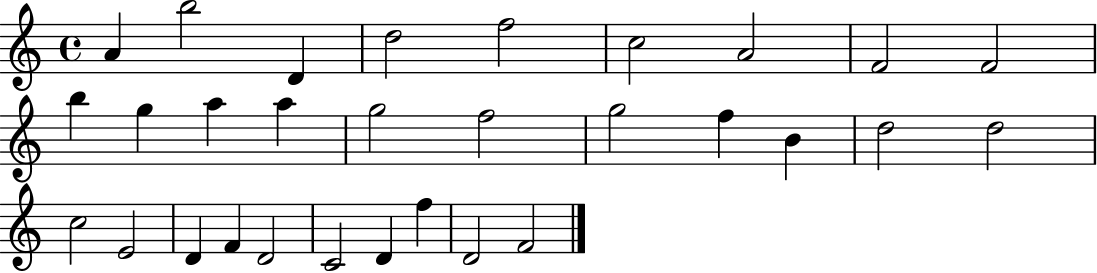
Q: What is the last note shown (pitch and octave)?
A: F4